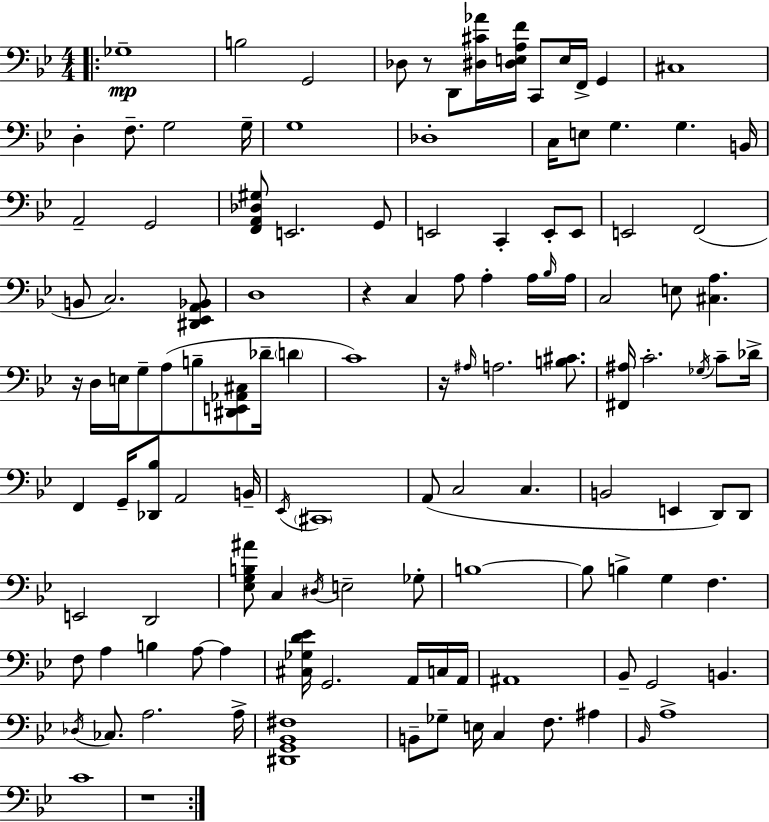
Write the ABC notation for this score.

X:1
T:
M:4/4
L:1/8
K:Gm clef=bass
|: !mp!!tenuto!_G,8 | =B,4 G,,4 | _D, z =D,, [^D,^C_A]/2 [^D,=E,=A,F]/2 =C,, =E,/2 !accent!F,,/2 G,,2 | ^C,8 |
.D,2 !tenuto!F,3/2 G,4 !tenuto!G,/2 | G,8 | ._D,8 | C,/2 =E, G,3 G,3 =B,,/2 |
!tenuto!A,,4 G,,4 | [F,,A,,_D,^G,] =E,,6 =G,, | =E,,4 .C,,2 .=E,, =E,, | =E,,4 (F,,4 |
=B,, C,6) [^D,,E,,A,,_B,,] | D,8 | z2 C,2 A, .A,2 A,/2 {B,/2} A,/2 | C,4 =E, [^C,A,]3 |
z/2 D,/2 =E,/2 !tenuto!G, (A, !tenuto!=B, [^D,,=E,,_A,,^C,] !tenuto!_D/2 =D2 | C8) | z/2 {^A,/2} =A,6 [=B,^C]3/2 | [^F,,^A,]/2 .C6 {/_G,/2} !tenuto!C !accent!_D/2 |
F,,2 !tenuto!G,,/2 [_D,,B,] A,,4 !tenuto!=B,,/2 | {/E,,/2} ^C,,8 | (A,, C,4 C,3 | =B,,4 =E,,2 D,,) D,, |
=E,,4 D,,4 | [E,G,=B,^A] C,2 {/^D,/2} !tenuto!=E,4 ._G, | =B,8- | =B, !accent!=B,2 G,2 F,3 |
F, A,2 =B,2 A,- A,2 | [^C,_G,DE]/2 =G,,6 A,,/2 =C,/2 A,,/2 | ^A,,8 | !tenuto!B,, G,,4 =B,,3 |
{/_D,/2} _C,3/2 A,6 !accent!A,/2 | [^D,,G,,B,,^F,]8 | !tenuto!=B,, !tenuto!_G, =E,/2 C,2 F,3/2 ^A,2 | {B,,/2} !accent!A,8 |
C8 | z8 :|